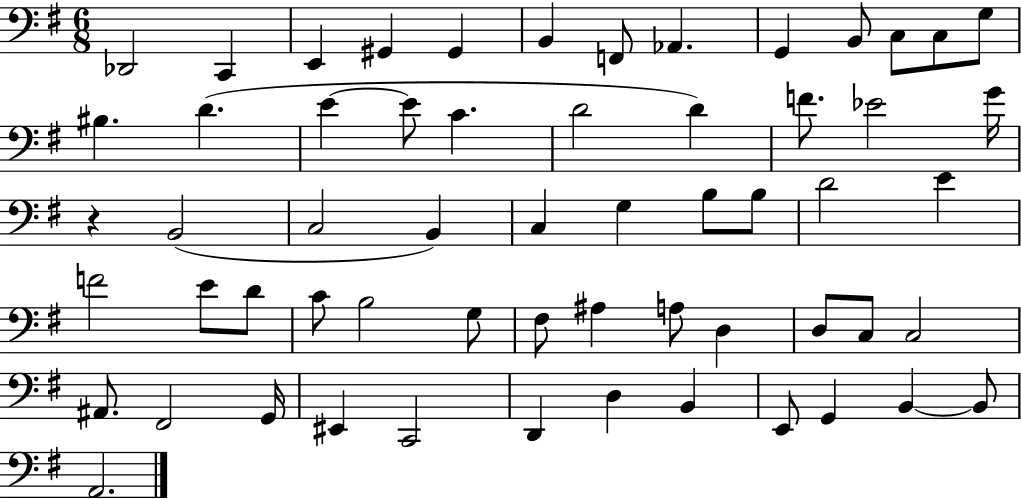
Db2/h C2/q E2/q G#2/q G#2/q B2/q F2/e Ab2/q. G2/q B2/e C3/e C3/e G3/e B#3/q. D4/q. E4/q E4/e C4/q. D4/h D4/q F4/e. Eb4/h G4/s R/q B2/h C3/h B2/q C3/q G3/q B3/e B3/e D4/h E4/q F4/h E4/e D4/e C4/e B3/h G3/e F#3/e A#3/q A3/e D3/q D3/e C3/e C3/h A#2/e. F#2/h G2/s E#2/q C2/h D2/q D3/q B2/q E2/e G2/q B2/q B2/e A2/h.